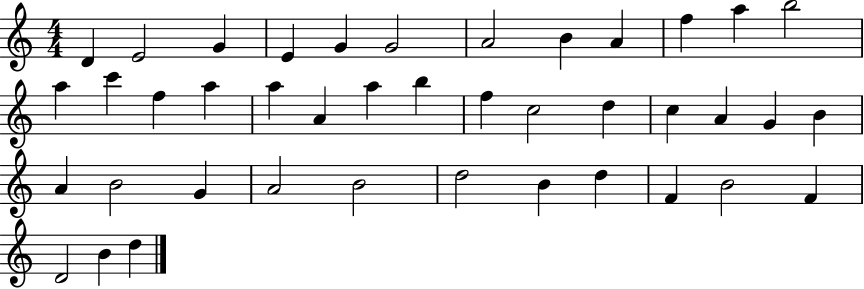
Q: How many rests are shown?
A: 0